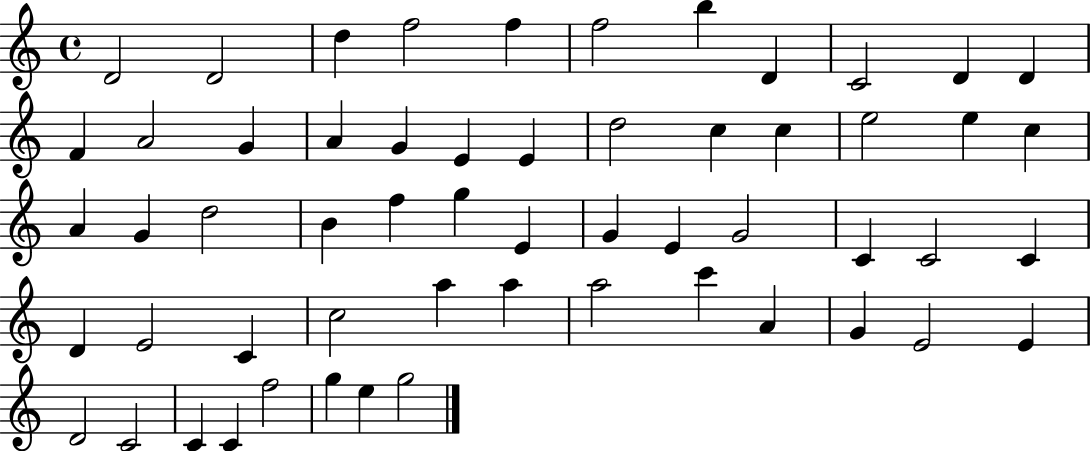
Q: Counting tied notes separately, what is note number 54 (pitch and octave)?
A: F5